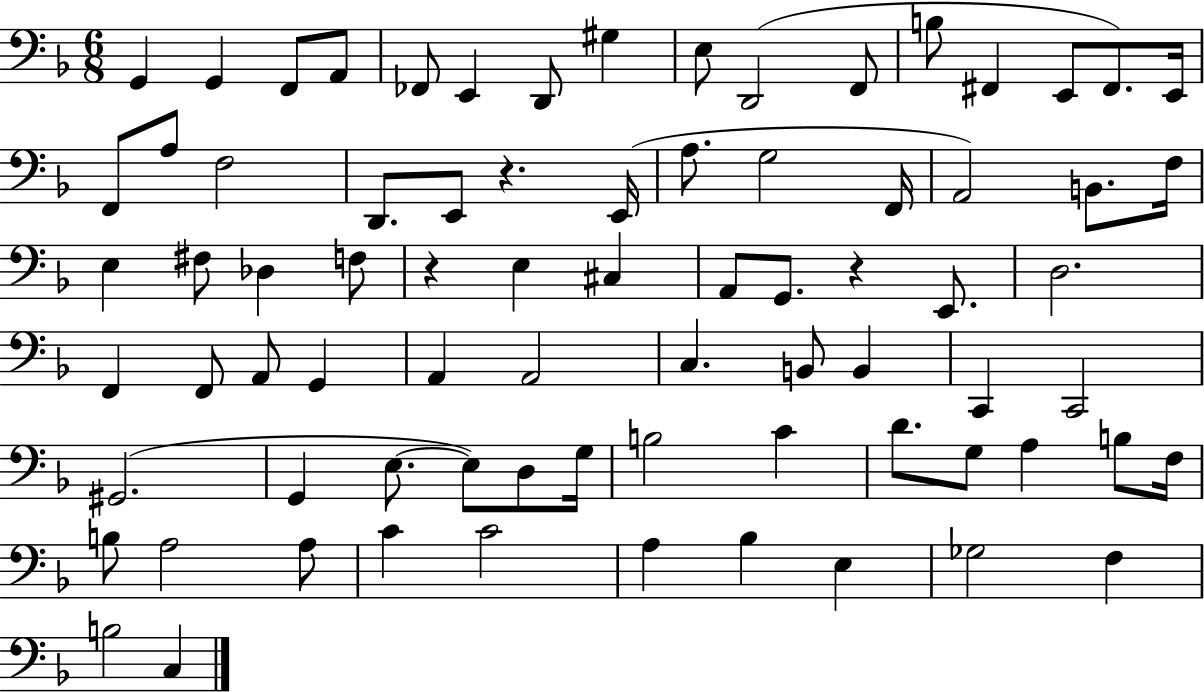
{
  \clef bass
  \numericTimeSignature
  \time 6/8
  \key f \major
  g,4 g,4 f,8 a,8 | fes,8 e,4 d,8 gis4 | e8 d,2( f,8 | b8 fis,4 e,8 fis,8.) e,16 | \break f,8 a8 f2 | d,8. e,8 r4. e,16( | a8. g2 f,16 | a,2) b,8. f16 | \break e4 fis8 des4 f8 | r4 e4 cis4 | a,8 g,8. r4 e,8. | d2. | \break f,4 f,8 a,8 g,4 | a,4 a,2 | c4. b,8 b,4 | c,4 c,2 | \break gis,2.( | g,4 e8.~ e8) d8 g16 | b2 c'4 | d'8. g8 a4 b8 f16 | \break b8 a2 a8 | c'4 c'2 | a4 bes4 e4 | ges2 f4 | \break b2 c4 | \bar "|."
}